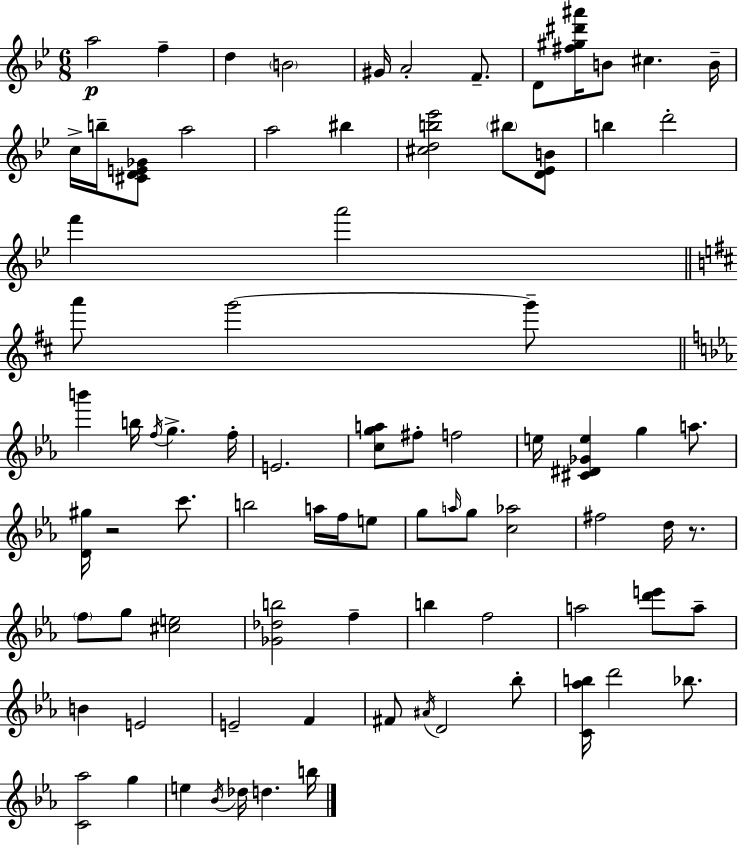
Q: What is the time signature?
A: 6/8